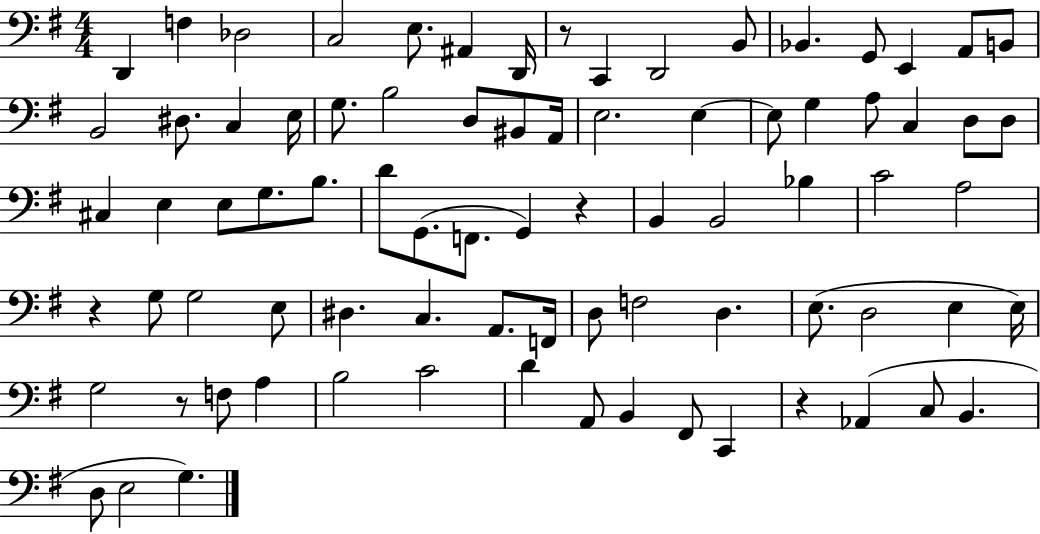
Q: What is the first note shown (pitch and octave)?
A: D2